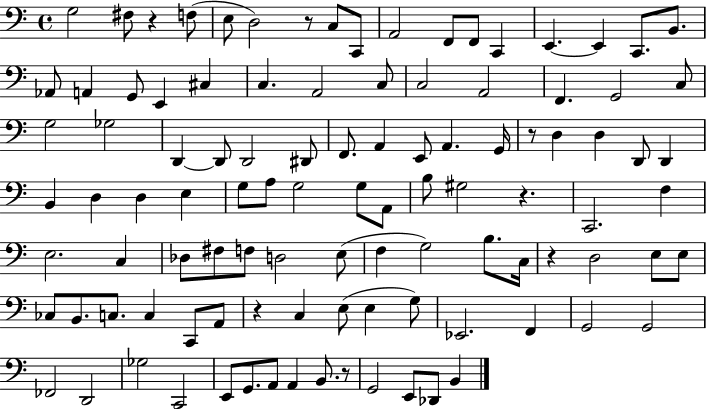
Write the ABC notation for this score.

X:1
T:
M:C
L:1/8
K:C clef=bass
G,4 ^F, z2 (=F, | E, D,4) z C, C,, | A,,4 F,, F,, C,,2 | E,,3- E,,2 C,,3/2 B,,3/2 |
_A,, =A,,2 G,, E,,2 ^C,2 | C,3 A,,4 C, | C,4 A,,4 | F,,3 G,,4 C, |
G,4 _G,4 | D,,2- D,, D,,4 ^D,, | F,,3/2 A,,2 E,, A,,3 G,,/2 | z D,2 D,2 D,, D,,2 |
B,,2 D,2 D,2 E,2 | G, A, G,4 G, A,, | B, ^G,4 z3 | C,,6 F,2 |
E,6 C,2 | _D, ^F, =F, =D,4 (E, | F,2 G,4) B,3/2 C,/2 | z2 D,4 E, E, |
_C, B,,3/2 =C,3/2 =C,2 =C,, A,, | z2 C,2 (E, E,2 G,) | _E,,6 F,,2 | G,,4 G,,4 |
_F,,4 D,,4 | _G,4 C,,4 | E,, G,,3/2 A,, A,,2 B,,3/2 z | G,,4 E,, _D,, B,,2 |]